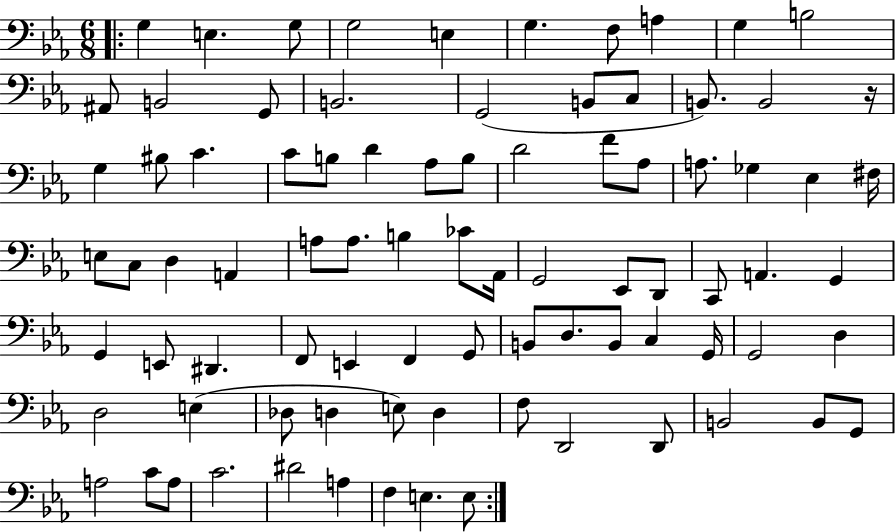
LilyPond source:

{
  \clef bass
  \numericTimeSignature
  \time 6/8
  \key ees \major
  \repeat volta 2 { \bar ".|:" g4 e4. g8 | g2 e4 | g4. f8 a4 | g4 b2 | \break ais,8 b,2 g,8 | b,2. | g,2( b,8 c8 | b,8.) b,2 r16 | \break g4 bis8 c'4. | c'8 b8 d'4 aes8 b8 | d'2 f'8 aes8 | a8. ges4 ees4 fis16 | \break e8 c8 d4 a,4 | a8 a8. b4 ces'8 aes,16 | g,2 ees,8 d,8 | c,8 a,4. g,4 | \break g,4 e,8 dis,4. | f,8 e,4 f,4 g,8 | b,8 d8. b,8 c4 g,16 | g,2 d4 | \break d2 e4( | des8 d4 e8) d4 | f8 d,2 d,8 | b,2 b,8 g,8 | \break a2 c'8 a8 | c'2. | dis'2 a4 | f4 e4. e8 | \break }
}